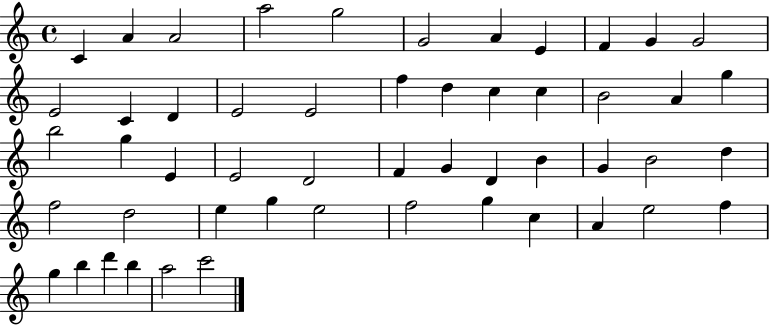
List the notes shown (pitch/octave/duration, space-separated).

C4/q A4/q A4/h A5/h G5/h G4/h A4/q E4/q F4/q G4/q G4/h E4/h C4/q D4/q E4/h E4/h F5/q D5/q C5/q C5/q B4/h A4/q G5/q B5/h G5/q E4/q E4/h D4/h F4/q G4/q D4/q B4/q G4/q B4/h D5/q F5/h D5/h E5/q G5/q E5/h F5/h G5/q C5/q A4/q E5/h F5/q G5/q B5/q D6/q B5/q A5/h C6/h